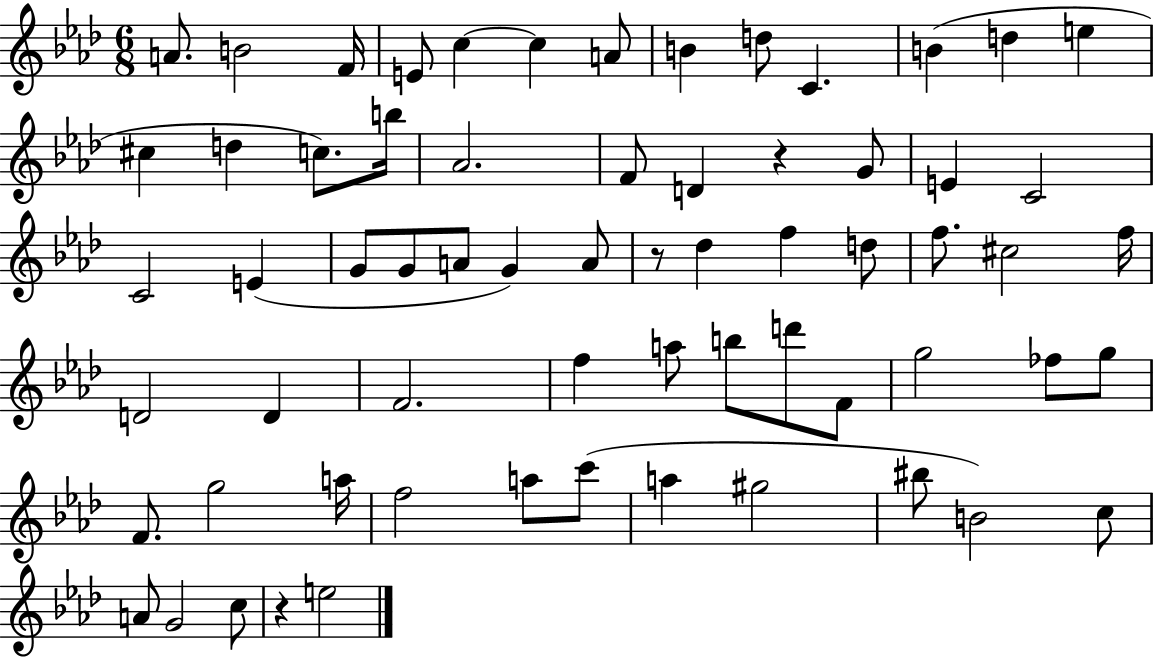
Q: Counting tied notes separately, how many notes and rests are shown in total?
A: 65